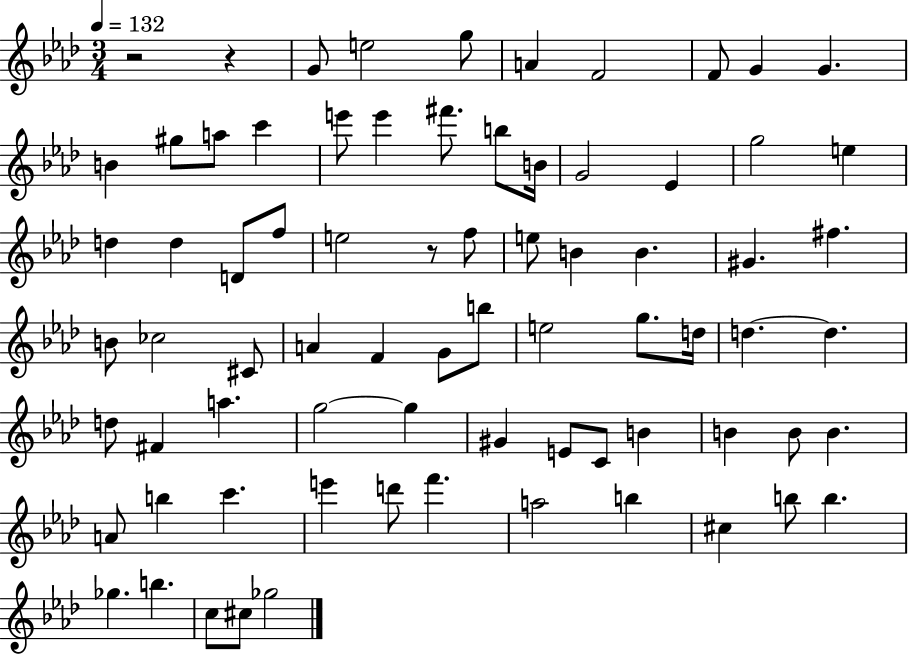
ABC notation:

X:1
T:
M:3/4
L:1/8
Q:1/4=132
K:Ab
z4 z2 | G =e4 g | =A2 F4 | F G2 G3 |
=B2 ^g =a c'2 | =e' =e'2 ^f'3/2 =b =B/2 | G4 E2 | g4 =e2 |
=d2 =d2 =D f | =e4 z f | =e =B2 =B3 | ^G3 ^f3 |
=B _c4 ^C | =A2 F2 G =b | =e4 g3/2 =d/2 | =d3- =d3 |
=d ^F2 =a3 | g4- g2 | ^G2 =E C =B2 | =B2 =B =B3 |
=A =b2 c'3 | =e'2 =d' f'3 | =a4 =b2 | ^c2 =b =b3 |
_g3 =b3 | c ^c _g4 |]